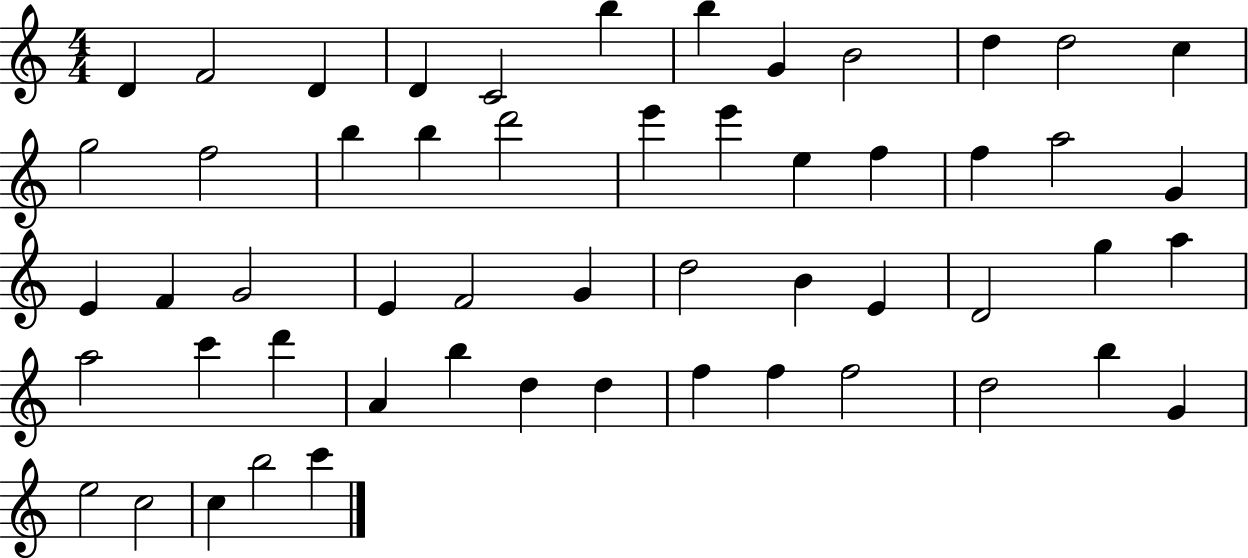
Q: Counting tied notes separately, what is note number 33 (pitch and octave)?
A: E4